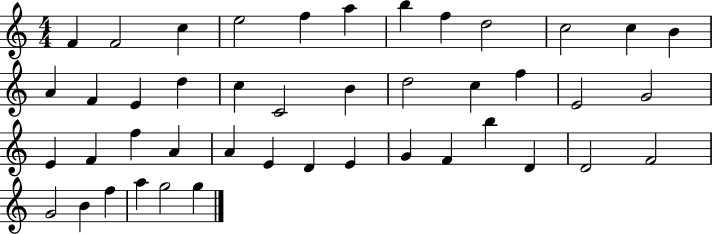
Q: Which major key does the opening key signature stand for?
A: C major